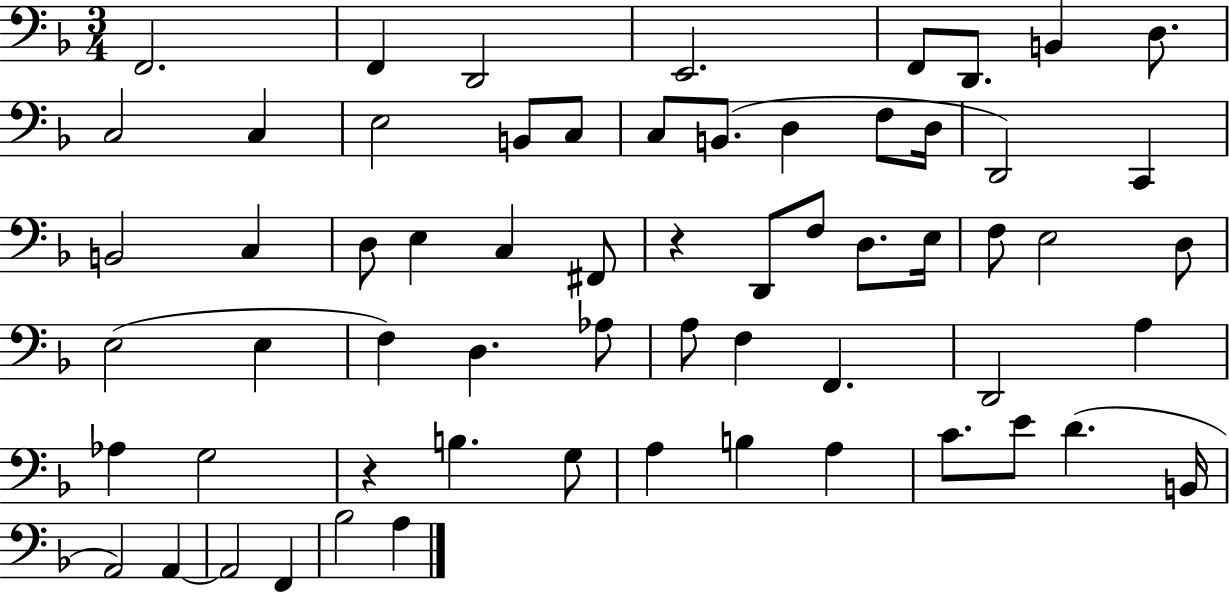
{
  \clef bass
  \numericTimeSignature
  \time 3/4
  \key f \major
  f,2. | f,4 d,2 | e,2. | f,8 d,8. b,4 d8. | \break c2 c4 | e2 b,8 c8 | c8 b,8.( d4 f8 d16 | d,2) c,4 | \break b,2 c4 | d8 e4 c4 fis,8 | r4 d,8 f8 d8. e16 | f8 e2 d8 | \break e2( e4 | f4) d4. aes8 | a8 f4 f,4. | d,2 a4 | \break aes4 g2 | r4 b4. g8 | a4 b4 a4 | c'8. e'8 d'4.( b,16 | \break a,2) a,4~ | a,2 f,4 | bes2 a4 | \bar "|."
}